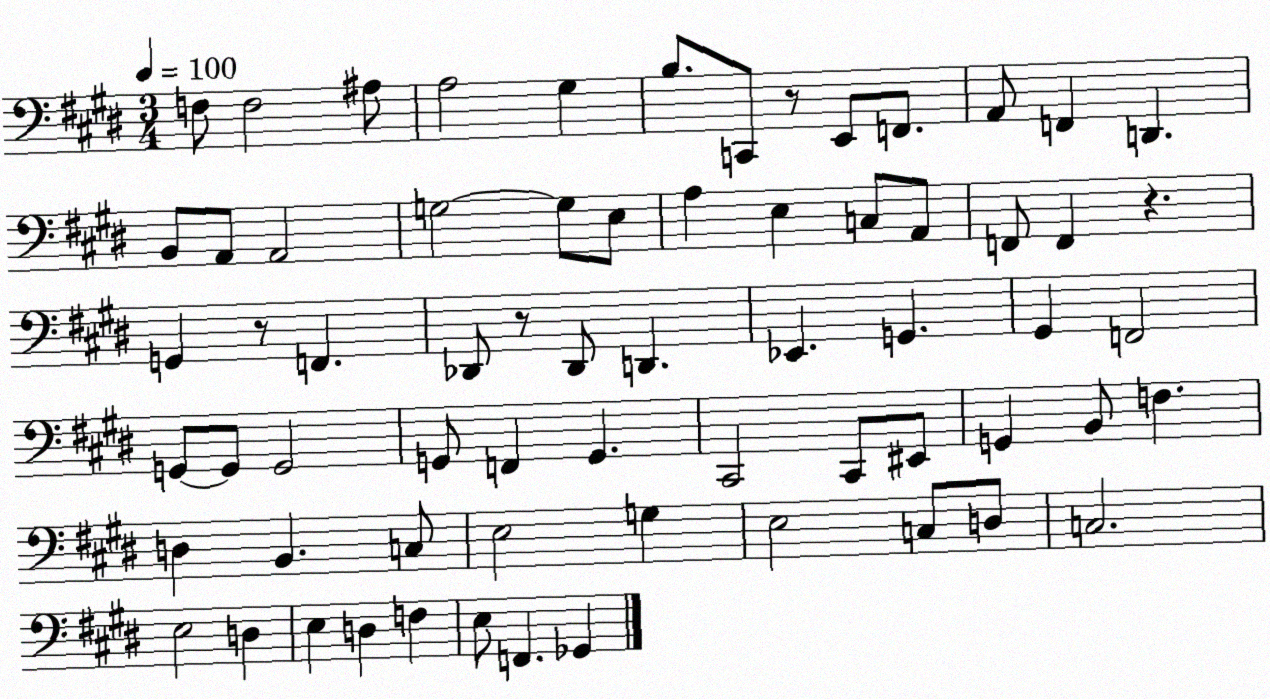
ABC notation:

X:1
T:
M:3/4
L:1/8
Q:1/4=100
K:E clef=bass
=F, =F,4 ^A, | A,4 G,2 | B,3/2 =C,, z E,, =F,,3/2 | A,, =F,,2 =D,,3 |
B,, A,, A,,4 | =G,4- =G, E, | A,2 E,2 =C, A,, | =F,, =F,,2 z3 |
=G,,2 z =F,,3 | _D,, z _D,, =D,,3 | _E,,3 =G,,3 | G,,2 =F,,4 |
=G,,- =G,, =G,,4 | =G,, =F,,2 =G,,3 | C,,4 C,, ^E,, | =G,,2 B,, =F,3 |
=D,2 B,,3 =C, | E,4 =G,2 | E,4 =C, =D, | =C,6 |
E,4 =D,2 | E,2 =D,2 =F,2 | E, =F,,3 _G,,2 |]